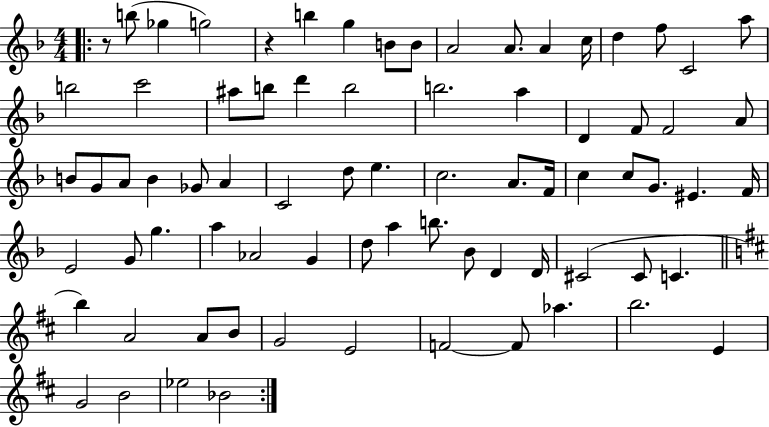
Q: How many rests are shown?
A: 2